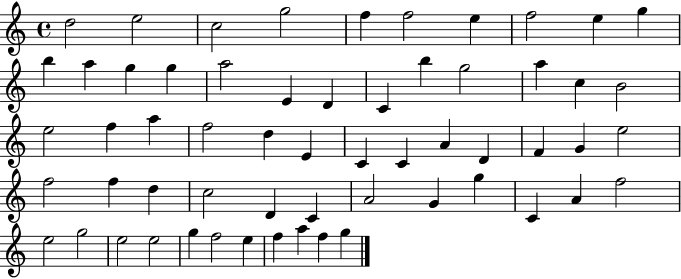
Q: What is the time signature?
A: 4/4